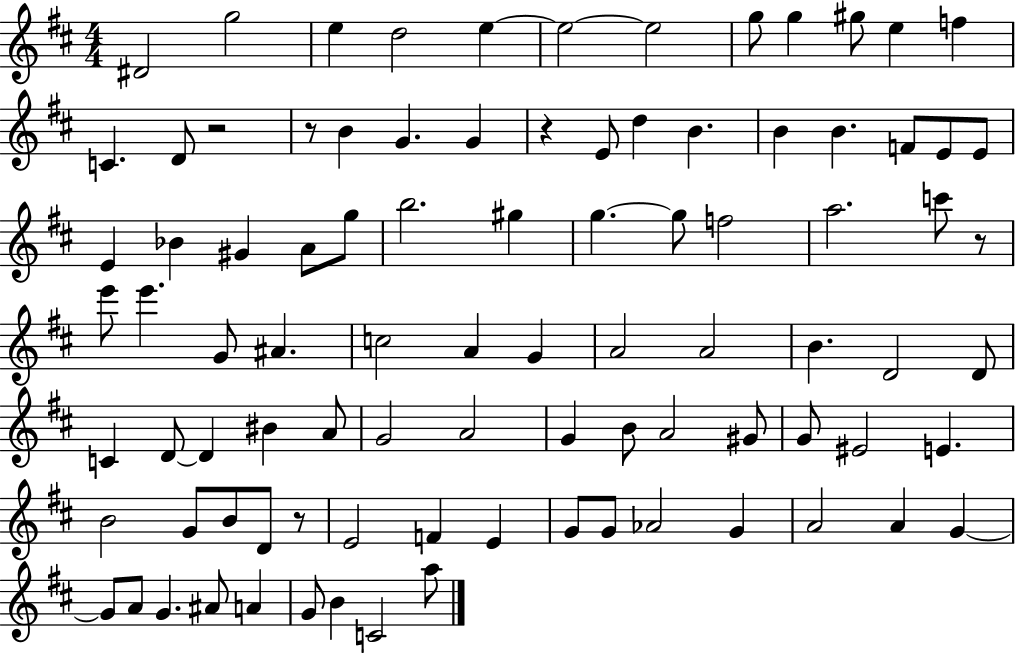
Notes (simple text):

D#4/h G5/h E5/q D5/h E5/q E5/h E5/h G5/e G5/q G#5/e E5/q F5/q C4/q. D4/e R/h R/e B4/q G4/q. G4/q R/q E4/e D5/q B4/q. B4/q B4/q. F4/e E4/e E4/e E4/q Bb4/q G#4/q A4/e G5/e B5/h. G#5/q G5/q. G5/e F5/h A5/h. C6/e R/e E6/e E6/q. G4/e A#4/q. C5/h A4/q G4/q A4/h A4/h B4/q. D4/h D4/e C4/q D4/e D4/q B#4/q A4/e G4/h A4/h G4/q B4/e A4/h G#4/e G4/e E#4/h E4/q. B4/h G4/e B4/e D4/e R/e E4/h F4/q E4/q G4/e G4/e Ab4/h G4/q A4/h A4/q G4/q G4/e A4/e G4/q. A#4/e A4/q G4/e B4/q C4/h A5/e